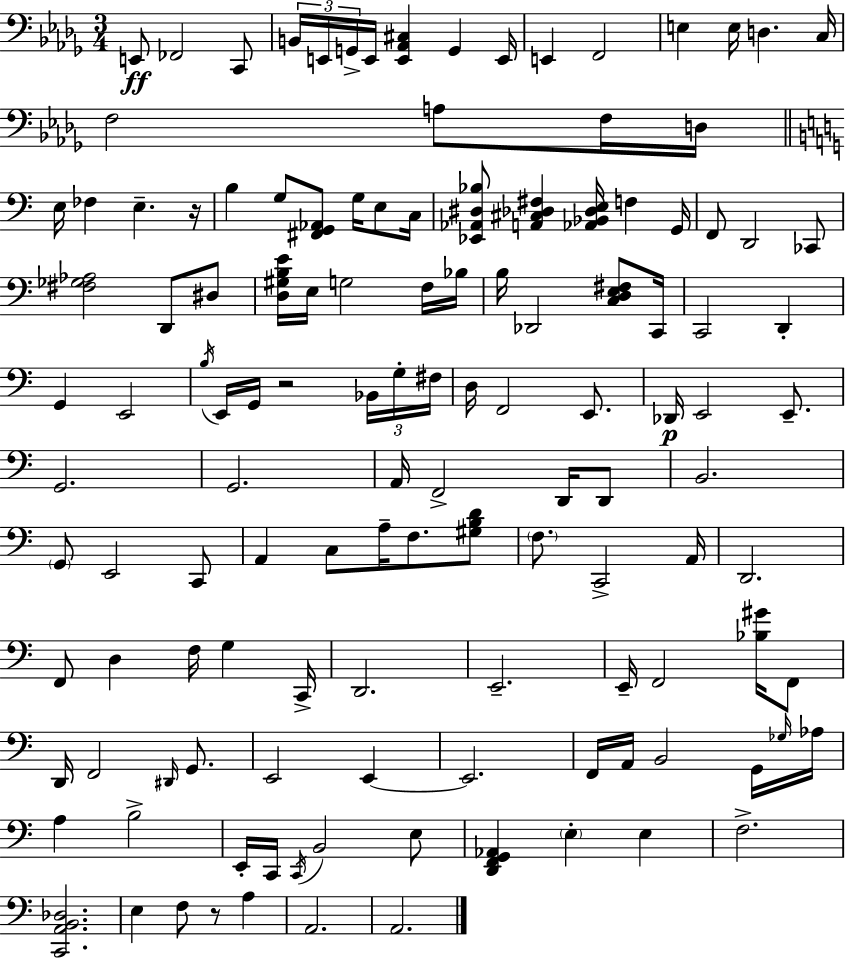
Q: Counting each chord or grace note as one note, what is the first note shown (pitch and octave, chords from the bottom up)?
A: E2